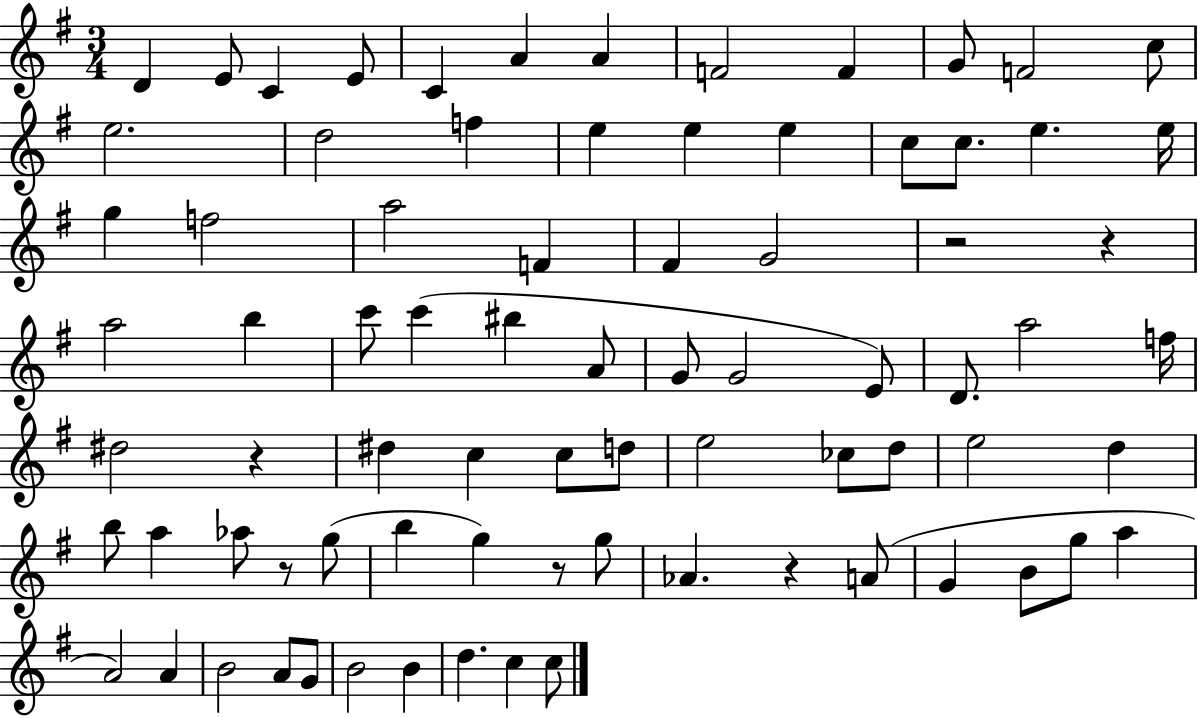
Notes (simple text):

D4/q E4/e C4/q E4/e C4/q A4/q A4/q F4/h F4/q G4/e F4/h C5/e E5/h. D5/h F5/q E5/q E5/q E5/q C5/e C5/e. E5/q. E5/s G5/q F5/h A5/h F4/q F#4/q G4/h R/h R/q A5/h B5/q C6/e C6/q B#5/q A4/e G4/e G4/h E4/e D4/e. A5/h F5/s D#5/h R/q D#5/q C5/q C5/e D5/e E5/h Cb5/e D5/e E5/h D5/q B5/e A5/q Ab5/e R/e G5/e B5/q G5/q R/e G5/e Ab4/q. R/q A4/e G4/q B4/e G5/e A5/q A4/h A4/q B4/h A4/e G4/e B4/h B4/q D5/q. C5/q C5/e